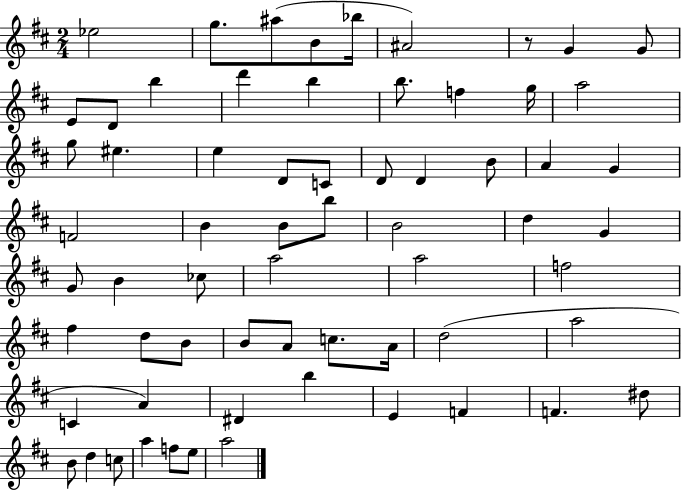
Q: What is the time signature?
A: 2/4